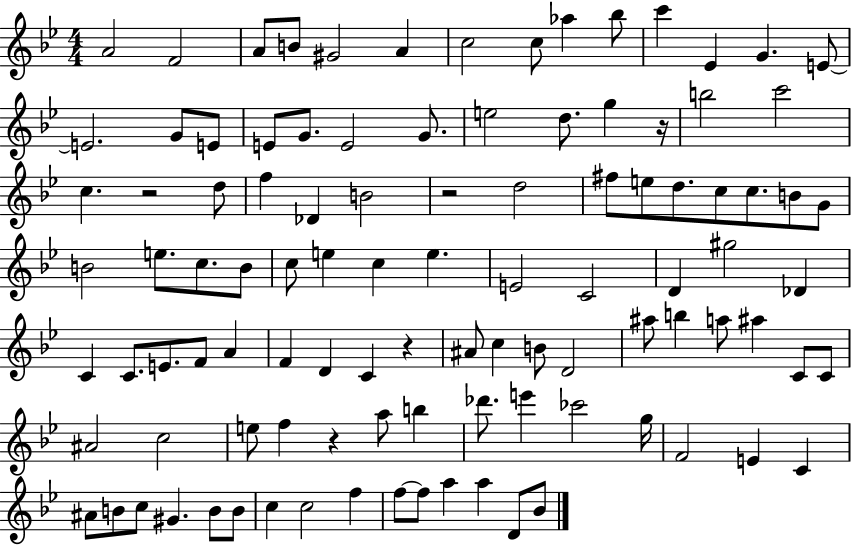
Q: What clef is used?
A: treble